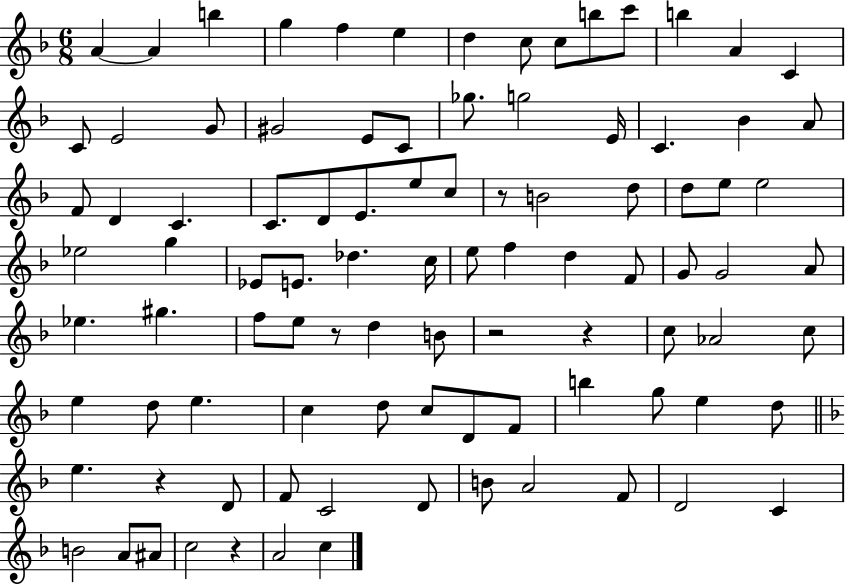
X:1
T:
M:6/8
L:1/8
K:F
A2- A2 =b2 | g2 f2 e2 | d2 c c =b c' | =b2 A2 C2 |
C E4 G | ^G4 E C | _g3/2 =g4 E/2 | C3 B2 A |
F D2 C3 | C3/2 D E3/2 e c | z =B4 d | d e e4 |
_e4 g2 | _E =E3/2 _d3 c/2 | e f2 d2 F | G G4 A |
_e3 ^g3 | f e z d2 =B | z4 z2 | c _A4 c |
e2 d e3 | c2 d c D F | =b2 g e2 d ||
K:F
e3 z2 D | F C4 D | =B A4 F | D4 C2 |
=B4 A ^A | c4 z2 | A4 c2 |]